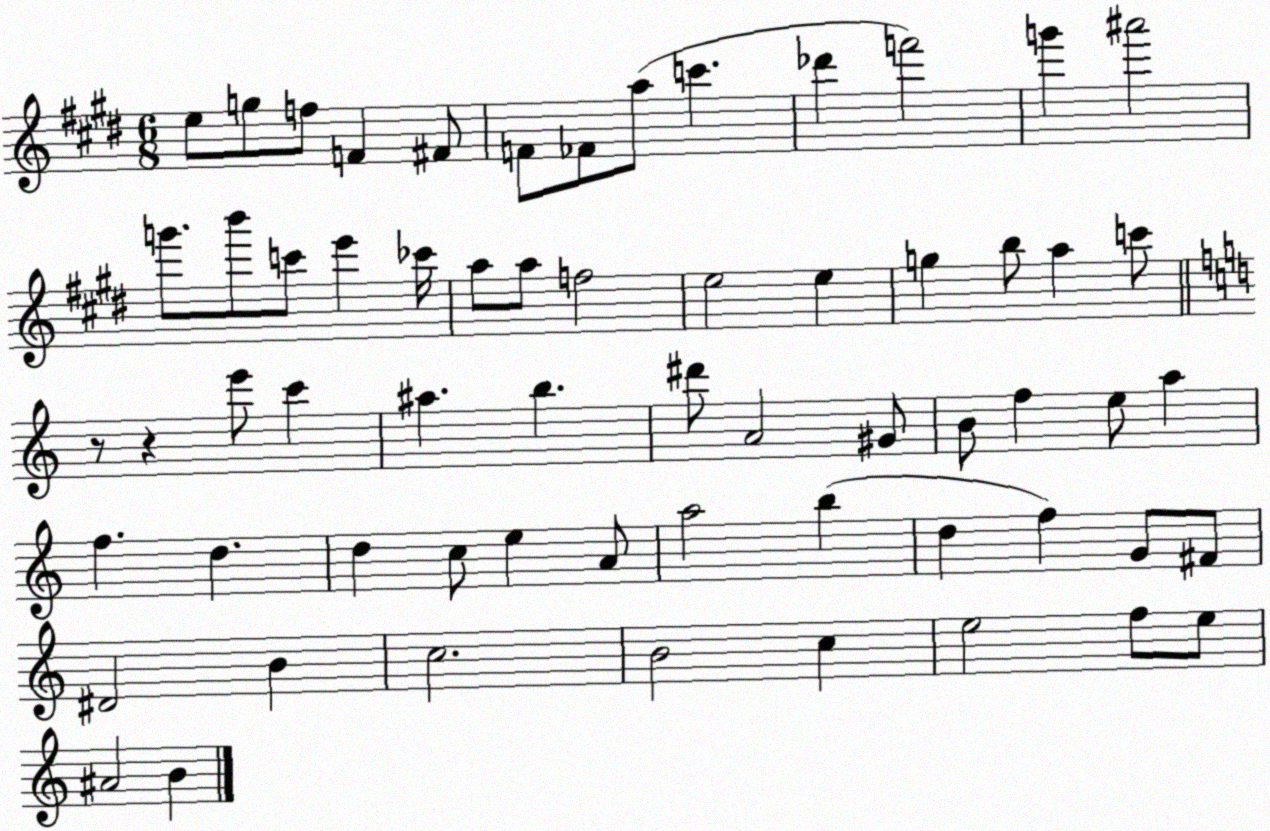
X:1
T:
M:6/8
L:1/8
K:E
e =g =f =F2 ^F | =F _F (a =c'3 | _d'2 =f'4) | =g'2 ^a'4 |
=g'3/2 b' =c' e'2 _c'/2 | a a =f4 | e4 e2 | =g2 b a2 =c' ||
K:Am
z z2 e' c'2 | ^a3 b3 | ^d' A4 ^G | B f2 e a2 |
f3 d3 | d2 c e2 A | a4 (b2 | d2 f2) G ^F |
^D4 B2 | c6 | B4 c2 | e4 f e |
^A4 B2 |]